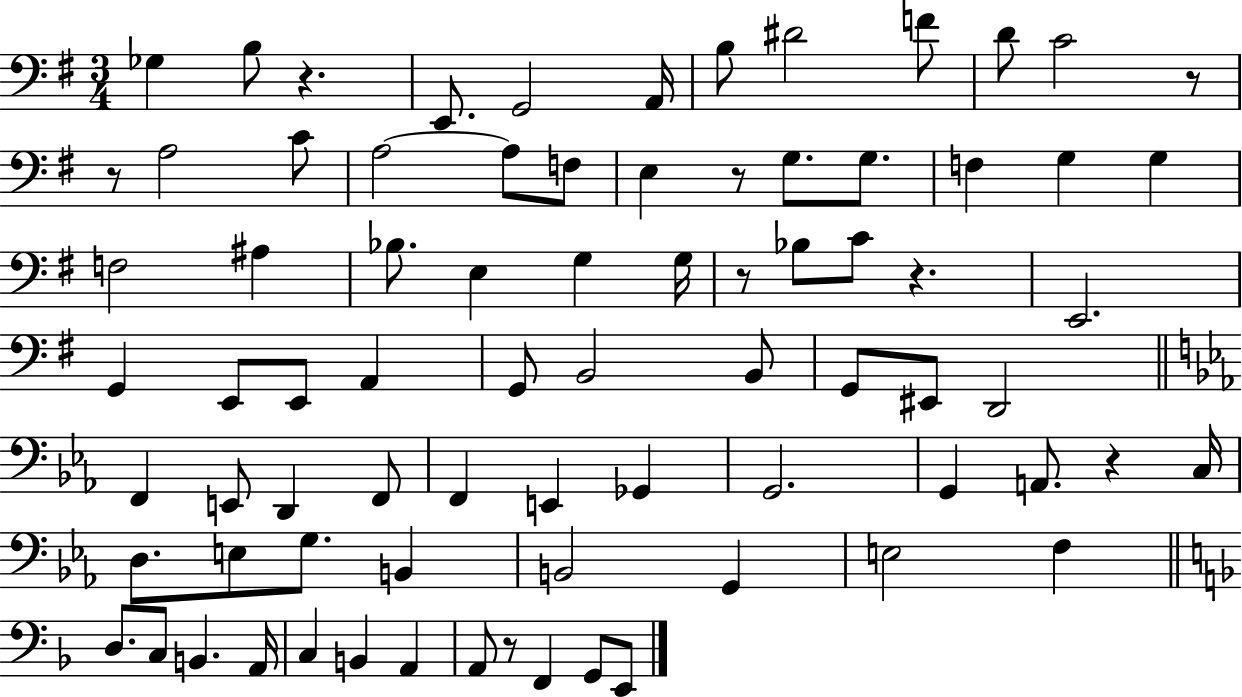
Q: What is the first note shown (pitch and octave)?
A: Gb3